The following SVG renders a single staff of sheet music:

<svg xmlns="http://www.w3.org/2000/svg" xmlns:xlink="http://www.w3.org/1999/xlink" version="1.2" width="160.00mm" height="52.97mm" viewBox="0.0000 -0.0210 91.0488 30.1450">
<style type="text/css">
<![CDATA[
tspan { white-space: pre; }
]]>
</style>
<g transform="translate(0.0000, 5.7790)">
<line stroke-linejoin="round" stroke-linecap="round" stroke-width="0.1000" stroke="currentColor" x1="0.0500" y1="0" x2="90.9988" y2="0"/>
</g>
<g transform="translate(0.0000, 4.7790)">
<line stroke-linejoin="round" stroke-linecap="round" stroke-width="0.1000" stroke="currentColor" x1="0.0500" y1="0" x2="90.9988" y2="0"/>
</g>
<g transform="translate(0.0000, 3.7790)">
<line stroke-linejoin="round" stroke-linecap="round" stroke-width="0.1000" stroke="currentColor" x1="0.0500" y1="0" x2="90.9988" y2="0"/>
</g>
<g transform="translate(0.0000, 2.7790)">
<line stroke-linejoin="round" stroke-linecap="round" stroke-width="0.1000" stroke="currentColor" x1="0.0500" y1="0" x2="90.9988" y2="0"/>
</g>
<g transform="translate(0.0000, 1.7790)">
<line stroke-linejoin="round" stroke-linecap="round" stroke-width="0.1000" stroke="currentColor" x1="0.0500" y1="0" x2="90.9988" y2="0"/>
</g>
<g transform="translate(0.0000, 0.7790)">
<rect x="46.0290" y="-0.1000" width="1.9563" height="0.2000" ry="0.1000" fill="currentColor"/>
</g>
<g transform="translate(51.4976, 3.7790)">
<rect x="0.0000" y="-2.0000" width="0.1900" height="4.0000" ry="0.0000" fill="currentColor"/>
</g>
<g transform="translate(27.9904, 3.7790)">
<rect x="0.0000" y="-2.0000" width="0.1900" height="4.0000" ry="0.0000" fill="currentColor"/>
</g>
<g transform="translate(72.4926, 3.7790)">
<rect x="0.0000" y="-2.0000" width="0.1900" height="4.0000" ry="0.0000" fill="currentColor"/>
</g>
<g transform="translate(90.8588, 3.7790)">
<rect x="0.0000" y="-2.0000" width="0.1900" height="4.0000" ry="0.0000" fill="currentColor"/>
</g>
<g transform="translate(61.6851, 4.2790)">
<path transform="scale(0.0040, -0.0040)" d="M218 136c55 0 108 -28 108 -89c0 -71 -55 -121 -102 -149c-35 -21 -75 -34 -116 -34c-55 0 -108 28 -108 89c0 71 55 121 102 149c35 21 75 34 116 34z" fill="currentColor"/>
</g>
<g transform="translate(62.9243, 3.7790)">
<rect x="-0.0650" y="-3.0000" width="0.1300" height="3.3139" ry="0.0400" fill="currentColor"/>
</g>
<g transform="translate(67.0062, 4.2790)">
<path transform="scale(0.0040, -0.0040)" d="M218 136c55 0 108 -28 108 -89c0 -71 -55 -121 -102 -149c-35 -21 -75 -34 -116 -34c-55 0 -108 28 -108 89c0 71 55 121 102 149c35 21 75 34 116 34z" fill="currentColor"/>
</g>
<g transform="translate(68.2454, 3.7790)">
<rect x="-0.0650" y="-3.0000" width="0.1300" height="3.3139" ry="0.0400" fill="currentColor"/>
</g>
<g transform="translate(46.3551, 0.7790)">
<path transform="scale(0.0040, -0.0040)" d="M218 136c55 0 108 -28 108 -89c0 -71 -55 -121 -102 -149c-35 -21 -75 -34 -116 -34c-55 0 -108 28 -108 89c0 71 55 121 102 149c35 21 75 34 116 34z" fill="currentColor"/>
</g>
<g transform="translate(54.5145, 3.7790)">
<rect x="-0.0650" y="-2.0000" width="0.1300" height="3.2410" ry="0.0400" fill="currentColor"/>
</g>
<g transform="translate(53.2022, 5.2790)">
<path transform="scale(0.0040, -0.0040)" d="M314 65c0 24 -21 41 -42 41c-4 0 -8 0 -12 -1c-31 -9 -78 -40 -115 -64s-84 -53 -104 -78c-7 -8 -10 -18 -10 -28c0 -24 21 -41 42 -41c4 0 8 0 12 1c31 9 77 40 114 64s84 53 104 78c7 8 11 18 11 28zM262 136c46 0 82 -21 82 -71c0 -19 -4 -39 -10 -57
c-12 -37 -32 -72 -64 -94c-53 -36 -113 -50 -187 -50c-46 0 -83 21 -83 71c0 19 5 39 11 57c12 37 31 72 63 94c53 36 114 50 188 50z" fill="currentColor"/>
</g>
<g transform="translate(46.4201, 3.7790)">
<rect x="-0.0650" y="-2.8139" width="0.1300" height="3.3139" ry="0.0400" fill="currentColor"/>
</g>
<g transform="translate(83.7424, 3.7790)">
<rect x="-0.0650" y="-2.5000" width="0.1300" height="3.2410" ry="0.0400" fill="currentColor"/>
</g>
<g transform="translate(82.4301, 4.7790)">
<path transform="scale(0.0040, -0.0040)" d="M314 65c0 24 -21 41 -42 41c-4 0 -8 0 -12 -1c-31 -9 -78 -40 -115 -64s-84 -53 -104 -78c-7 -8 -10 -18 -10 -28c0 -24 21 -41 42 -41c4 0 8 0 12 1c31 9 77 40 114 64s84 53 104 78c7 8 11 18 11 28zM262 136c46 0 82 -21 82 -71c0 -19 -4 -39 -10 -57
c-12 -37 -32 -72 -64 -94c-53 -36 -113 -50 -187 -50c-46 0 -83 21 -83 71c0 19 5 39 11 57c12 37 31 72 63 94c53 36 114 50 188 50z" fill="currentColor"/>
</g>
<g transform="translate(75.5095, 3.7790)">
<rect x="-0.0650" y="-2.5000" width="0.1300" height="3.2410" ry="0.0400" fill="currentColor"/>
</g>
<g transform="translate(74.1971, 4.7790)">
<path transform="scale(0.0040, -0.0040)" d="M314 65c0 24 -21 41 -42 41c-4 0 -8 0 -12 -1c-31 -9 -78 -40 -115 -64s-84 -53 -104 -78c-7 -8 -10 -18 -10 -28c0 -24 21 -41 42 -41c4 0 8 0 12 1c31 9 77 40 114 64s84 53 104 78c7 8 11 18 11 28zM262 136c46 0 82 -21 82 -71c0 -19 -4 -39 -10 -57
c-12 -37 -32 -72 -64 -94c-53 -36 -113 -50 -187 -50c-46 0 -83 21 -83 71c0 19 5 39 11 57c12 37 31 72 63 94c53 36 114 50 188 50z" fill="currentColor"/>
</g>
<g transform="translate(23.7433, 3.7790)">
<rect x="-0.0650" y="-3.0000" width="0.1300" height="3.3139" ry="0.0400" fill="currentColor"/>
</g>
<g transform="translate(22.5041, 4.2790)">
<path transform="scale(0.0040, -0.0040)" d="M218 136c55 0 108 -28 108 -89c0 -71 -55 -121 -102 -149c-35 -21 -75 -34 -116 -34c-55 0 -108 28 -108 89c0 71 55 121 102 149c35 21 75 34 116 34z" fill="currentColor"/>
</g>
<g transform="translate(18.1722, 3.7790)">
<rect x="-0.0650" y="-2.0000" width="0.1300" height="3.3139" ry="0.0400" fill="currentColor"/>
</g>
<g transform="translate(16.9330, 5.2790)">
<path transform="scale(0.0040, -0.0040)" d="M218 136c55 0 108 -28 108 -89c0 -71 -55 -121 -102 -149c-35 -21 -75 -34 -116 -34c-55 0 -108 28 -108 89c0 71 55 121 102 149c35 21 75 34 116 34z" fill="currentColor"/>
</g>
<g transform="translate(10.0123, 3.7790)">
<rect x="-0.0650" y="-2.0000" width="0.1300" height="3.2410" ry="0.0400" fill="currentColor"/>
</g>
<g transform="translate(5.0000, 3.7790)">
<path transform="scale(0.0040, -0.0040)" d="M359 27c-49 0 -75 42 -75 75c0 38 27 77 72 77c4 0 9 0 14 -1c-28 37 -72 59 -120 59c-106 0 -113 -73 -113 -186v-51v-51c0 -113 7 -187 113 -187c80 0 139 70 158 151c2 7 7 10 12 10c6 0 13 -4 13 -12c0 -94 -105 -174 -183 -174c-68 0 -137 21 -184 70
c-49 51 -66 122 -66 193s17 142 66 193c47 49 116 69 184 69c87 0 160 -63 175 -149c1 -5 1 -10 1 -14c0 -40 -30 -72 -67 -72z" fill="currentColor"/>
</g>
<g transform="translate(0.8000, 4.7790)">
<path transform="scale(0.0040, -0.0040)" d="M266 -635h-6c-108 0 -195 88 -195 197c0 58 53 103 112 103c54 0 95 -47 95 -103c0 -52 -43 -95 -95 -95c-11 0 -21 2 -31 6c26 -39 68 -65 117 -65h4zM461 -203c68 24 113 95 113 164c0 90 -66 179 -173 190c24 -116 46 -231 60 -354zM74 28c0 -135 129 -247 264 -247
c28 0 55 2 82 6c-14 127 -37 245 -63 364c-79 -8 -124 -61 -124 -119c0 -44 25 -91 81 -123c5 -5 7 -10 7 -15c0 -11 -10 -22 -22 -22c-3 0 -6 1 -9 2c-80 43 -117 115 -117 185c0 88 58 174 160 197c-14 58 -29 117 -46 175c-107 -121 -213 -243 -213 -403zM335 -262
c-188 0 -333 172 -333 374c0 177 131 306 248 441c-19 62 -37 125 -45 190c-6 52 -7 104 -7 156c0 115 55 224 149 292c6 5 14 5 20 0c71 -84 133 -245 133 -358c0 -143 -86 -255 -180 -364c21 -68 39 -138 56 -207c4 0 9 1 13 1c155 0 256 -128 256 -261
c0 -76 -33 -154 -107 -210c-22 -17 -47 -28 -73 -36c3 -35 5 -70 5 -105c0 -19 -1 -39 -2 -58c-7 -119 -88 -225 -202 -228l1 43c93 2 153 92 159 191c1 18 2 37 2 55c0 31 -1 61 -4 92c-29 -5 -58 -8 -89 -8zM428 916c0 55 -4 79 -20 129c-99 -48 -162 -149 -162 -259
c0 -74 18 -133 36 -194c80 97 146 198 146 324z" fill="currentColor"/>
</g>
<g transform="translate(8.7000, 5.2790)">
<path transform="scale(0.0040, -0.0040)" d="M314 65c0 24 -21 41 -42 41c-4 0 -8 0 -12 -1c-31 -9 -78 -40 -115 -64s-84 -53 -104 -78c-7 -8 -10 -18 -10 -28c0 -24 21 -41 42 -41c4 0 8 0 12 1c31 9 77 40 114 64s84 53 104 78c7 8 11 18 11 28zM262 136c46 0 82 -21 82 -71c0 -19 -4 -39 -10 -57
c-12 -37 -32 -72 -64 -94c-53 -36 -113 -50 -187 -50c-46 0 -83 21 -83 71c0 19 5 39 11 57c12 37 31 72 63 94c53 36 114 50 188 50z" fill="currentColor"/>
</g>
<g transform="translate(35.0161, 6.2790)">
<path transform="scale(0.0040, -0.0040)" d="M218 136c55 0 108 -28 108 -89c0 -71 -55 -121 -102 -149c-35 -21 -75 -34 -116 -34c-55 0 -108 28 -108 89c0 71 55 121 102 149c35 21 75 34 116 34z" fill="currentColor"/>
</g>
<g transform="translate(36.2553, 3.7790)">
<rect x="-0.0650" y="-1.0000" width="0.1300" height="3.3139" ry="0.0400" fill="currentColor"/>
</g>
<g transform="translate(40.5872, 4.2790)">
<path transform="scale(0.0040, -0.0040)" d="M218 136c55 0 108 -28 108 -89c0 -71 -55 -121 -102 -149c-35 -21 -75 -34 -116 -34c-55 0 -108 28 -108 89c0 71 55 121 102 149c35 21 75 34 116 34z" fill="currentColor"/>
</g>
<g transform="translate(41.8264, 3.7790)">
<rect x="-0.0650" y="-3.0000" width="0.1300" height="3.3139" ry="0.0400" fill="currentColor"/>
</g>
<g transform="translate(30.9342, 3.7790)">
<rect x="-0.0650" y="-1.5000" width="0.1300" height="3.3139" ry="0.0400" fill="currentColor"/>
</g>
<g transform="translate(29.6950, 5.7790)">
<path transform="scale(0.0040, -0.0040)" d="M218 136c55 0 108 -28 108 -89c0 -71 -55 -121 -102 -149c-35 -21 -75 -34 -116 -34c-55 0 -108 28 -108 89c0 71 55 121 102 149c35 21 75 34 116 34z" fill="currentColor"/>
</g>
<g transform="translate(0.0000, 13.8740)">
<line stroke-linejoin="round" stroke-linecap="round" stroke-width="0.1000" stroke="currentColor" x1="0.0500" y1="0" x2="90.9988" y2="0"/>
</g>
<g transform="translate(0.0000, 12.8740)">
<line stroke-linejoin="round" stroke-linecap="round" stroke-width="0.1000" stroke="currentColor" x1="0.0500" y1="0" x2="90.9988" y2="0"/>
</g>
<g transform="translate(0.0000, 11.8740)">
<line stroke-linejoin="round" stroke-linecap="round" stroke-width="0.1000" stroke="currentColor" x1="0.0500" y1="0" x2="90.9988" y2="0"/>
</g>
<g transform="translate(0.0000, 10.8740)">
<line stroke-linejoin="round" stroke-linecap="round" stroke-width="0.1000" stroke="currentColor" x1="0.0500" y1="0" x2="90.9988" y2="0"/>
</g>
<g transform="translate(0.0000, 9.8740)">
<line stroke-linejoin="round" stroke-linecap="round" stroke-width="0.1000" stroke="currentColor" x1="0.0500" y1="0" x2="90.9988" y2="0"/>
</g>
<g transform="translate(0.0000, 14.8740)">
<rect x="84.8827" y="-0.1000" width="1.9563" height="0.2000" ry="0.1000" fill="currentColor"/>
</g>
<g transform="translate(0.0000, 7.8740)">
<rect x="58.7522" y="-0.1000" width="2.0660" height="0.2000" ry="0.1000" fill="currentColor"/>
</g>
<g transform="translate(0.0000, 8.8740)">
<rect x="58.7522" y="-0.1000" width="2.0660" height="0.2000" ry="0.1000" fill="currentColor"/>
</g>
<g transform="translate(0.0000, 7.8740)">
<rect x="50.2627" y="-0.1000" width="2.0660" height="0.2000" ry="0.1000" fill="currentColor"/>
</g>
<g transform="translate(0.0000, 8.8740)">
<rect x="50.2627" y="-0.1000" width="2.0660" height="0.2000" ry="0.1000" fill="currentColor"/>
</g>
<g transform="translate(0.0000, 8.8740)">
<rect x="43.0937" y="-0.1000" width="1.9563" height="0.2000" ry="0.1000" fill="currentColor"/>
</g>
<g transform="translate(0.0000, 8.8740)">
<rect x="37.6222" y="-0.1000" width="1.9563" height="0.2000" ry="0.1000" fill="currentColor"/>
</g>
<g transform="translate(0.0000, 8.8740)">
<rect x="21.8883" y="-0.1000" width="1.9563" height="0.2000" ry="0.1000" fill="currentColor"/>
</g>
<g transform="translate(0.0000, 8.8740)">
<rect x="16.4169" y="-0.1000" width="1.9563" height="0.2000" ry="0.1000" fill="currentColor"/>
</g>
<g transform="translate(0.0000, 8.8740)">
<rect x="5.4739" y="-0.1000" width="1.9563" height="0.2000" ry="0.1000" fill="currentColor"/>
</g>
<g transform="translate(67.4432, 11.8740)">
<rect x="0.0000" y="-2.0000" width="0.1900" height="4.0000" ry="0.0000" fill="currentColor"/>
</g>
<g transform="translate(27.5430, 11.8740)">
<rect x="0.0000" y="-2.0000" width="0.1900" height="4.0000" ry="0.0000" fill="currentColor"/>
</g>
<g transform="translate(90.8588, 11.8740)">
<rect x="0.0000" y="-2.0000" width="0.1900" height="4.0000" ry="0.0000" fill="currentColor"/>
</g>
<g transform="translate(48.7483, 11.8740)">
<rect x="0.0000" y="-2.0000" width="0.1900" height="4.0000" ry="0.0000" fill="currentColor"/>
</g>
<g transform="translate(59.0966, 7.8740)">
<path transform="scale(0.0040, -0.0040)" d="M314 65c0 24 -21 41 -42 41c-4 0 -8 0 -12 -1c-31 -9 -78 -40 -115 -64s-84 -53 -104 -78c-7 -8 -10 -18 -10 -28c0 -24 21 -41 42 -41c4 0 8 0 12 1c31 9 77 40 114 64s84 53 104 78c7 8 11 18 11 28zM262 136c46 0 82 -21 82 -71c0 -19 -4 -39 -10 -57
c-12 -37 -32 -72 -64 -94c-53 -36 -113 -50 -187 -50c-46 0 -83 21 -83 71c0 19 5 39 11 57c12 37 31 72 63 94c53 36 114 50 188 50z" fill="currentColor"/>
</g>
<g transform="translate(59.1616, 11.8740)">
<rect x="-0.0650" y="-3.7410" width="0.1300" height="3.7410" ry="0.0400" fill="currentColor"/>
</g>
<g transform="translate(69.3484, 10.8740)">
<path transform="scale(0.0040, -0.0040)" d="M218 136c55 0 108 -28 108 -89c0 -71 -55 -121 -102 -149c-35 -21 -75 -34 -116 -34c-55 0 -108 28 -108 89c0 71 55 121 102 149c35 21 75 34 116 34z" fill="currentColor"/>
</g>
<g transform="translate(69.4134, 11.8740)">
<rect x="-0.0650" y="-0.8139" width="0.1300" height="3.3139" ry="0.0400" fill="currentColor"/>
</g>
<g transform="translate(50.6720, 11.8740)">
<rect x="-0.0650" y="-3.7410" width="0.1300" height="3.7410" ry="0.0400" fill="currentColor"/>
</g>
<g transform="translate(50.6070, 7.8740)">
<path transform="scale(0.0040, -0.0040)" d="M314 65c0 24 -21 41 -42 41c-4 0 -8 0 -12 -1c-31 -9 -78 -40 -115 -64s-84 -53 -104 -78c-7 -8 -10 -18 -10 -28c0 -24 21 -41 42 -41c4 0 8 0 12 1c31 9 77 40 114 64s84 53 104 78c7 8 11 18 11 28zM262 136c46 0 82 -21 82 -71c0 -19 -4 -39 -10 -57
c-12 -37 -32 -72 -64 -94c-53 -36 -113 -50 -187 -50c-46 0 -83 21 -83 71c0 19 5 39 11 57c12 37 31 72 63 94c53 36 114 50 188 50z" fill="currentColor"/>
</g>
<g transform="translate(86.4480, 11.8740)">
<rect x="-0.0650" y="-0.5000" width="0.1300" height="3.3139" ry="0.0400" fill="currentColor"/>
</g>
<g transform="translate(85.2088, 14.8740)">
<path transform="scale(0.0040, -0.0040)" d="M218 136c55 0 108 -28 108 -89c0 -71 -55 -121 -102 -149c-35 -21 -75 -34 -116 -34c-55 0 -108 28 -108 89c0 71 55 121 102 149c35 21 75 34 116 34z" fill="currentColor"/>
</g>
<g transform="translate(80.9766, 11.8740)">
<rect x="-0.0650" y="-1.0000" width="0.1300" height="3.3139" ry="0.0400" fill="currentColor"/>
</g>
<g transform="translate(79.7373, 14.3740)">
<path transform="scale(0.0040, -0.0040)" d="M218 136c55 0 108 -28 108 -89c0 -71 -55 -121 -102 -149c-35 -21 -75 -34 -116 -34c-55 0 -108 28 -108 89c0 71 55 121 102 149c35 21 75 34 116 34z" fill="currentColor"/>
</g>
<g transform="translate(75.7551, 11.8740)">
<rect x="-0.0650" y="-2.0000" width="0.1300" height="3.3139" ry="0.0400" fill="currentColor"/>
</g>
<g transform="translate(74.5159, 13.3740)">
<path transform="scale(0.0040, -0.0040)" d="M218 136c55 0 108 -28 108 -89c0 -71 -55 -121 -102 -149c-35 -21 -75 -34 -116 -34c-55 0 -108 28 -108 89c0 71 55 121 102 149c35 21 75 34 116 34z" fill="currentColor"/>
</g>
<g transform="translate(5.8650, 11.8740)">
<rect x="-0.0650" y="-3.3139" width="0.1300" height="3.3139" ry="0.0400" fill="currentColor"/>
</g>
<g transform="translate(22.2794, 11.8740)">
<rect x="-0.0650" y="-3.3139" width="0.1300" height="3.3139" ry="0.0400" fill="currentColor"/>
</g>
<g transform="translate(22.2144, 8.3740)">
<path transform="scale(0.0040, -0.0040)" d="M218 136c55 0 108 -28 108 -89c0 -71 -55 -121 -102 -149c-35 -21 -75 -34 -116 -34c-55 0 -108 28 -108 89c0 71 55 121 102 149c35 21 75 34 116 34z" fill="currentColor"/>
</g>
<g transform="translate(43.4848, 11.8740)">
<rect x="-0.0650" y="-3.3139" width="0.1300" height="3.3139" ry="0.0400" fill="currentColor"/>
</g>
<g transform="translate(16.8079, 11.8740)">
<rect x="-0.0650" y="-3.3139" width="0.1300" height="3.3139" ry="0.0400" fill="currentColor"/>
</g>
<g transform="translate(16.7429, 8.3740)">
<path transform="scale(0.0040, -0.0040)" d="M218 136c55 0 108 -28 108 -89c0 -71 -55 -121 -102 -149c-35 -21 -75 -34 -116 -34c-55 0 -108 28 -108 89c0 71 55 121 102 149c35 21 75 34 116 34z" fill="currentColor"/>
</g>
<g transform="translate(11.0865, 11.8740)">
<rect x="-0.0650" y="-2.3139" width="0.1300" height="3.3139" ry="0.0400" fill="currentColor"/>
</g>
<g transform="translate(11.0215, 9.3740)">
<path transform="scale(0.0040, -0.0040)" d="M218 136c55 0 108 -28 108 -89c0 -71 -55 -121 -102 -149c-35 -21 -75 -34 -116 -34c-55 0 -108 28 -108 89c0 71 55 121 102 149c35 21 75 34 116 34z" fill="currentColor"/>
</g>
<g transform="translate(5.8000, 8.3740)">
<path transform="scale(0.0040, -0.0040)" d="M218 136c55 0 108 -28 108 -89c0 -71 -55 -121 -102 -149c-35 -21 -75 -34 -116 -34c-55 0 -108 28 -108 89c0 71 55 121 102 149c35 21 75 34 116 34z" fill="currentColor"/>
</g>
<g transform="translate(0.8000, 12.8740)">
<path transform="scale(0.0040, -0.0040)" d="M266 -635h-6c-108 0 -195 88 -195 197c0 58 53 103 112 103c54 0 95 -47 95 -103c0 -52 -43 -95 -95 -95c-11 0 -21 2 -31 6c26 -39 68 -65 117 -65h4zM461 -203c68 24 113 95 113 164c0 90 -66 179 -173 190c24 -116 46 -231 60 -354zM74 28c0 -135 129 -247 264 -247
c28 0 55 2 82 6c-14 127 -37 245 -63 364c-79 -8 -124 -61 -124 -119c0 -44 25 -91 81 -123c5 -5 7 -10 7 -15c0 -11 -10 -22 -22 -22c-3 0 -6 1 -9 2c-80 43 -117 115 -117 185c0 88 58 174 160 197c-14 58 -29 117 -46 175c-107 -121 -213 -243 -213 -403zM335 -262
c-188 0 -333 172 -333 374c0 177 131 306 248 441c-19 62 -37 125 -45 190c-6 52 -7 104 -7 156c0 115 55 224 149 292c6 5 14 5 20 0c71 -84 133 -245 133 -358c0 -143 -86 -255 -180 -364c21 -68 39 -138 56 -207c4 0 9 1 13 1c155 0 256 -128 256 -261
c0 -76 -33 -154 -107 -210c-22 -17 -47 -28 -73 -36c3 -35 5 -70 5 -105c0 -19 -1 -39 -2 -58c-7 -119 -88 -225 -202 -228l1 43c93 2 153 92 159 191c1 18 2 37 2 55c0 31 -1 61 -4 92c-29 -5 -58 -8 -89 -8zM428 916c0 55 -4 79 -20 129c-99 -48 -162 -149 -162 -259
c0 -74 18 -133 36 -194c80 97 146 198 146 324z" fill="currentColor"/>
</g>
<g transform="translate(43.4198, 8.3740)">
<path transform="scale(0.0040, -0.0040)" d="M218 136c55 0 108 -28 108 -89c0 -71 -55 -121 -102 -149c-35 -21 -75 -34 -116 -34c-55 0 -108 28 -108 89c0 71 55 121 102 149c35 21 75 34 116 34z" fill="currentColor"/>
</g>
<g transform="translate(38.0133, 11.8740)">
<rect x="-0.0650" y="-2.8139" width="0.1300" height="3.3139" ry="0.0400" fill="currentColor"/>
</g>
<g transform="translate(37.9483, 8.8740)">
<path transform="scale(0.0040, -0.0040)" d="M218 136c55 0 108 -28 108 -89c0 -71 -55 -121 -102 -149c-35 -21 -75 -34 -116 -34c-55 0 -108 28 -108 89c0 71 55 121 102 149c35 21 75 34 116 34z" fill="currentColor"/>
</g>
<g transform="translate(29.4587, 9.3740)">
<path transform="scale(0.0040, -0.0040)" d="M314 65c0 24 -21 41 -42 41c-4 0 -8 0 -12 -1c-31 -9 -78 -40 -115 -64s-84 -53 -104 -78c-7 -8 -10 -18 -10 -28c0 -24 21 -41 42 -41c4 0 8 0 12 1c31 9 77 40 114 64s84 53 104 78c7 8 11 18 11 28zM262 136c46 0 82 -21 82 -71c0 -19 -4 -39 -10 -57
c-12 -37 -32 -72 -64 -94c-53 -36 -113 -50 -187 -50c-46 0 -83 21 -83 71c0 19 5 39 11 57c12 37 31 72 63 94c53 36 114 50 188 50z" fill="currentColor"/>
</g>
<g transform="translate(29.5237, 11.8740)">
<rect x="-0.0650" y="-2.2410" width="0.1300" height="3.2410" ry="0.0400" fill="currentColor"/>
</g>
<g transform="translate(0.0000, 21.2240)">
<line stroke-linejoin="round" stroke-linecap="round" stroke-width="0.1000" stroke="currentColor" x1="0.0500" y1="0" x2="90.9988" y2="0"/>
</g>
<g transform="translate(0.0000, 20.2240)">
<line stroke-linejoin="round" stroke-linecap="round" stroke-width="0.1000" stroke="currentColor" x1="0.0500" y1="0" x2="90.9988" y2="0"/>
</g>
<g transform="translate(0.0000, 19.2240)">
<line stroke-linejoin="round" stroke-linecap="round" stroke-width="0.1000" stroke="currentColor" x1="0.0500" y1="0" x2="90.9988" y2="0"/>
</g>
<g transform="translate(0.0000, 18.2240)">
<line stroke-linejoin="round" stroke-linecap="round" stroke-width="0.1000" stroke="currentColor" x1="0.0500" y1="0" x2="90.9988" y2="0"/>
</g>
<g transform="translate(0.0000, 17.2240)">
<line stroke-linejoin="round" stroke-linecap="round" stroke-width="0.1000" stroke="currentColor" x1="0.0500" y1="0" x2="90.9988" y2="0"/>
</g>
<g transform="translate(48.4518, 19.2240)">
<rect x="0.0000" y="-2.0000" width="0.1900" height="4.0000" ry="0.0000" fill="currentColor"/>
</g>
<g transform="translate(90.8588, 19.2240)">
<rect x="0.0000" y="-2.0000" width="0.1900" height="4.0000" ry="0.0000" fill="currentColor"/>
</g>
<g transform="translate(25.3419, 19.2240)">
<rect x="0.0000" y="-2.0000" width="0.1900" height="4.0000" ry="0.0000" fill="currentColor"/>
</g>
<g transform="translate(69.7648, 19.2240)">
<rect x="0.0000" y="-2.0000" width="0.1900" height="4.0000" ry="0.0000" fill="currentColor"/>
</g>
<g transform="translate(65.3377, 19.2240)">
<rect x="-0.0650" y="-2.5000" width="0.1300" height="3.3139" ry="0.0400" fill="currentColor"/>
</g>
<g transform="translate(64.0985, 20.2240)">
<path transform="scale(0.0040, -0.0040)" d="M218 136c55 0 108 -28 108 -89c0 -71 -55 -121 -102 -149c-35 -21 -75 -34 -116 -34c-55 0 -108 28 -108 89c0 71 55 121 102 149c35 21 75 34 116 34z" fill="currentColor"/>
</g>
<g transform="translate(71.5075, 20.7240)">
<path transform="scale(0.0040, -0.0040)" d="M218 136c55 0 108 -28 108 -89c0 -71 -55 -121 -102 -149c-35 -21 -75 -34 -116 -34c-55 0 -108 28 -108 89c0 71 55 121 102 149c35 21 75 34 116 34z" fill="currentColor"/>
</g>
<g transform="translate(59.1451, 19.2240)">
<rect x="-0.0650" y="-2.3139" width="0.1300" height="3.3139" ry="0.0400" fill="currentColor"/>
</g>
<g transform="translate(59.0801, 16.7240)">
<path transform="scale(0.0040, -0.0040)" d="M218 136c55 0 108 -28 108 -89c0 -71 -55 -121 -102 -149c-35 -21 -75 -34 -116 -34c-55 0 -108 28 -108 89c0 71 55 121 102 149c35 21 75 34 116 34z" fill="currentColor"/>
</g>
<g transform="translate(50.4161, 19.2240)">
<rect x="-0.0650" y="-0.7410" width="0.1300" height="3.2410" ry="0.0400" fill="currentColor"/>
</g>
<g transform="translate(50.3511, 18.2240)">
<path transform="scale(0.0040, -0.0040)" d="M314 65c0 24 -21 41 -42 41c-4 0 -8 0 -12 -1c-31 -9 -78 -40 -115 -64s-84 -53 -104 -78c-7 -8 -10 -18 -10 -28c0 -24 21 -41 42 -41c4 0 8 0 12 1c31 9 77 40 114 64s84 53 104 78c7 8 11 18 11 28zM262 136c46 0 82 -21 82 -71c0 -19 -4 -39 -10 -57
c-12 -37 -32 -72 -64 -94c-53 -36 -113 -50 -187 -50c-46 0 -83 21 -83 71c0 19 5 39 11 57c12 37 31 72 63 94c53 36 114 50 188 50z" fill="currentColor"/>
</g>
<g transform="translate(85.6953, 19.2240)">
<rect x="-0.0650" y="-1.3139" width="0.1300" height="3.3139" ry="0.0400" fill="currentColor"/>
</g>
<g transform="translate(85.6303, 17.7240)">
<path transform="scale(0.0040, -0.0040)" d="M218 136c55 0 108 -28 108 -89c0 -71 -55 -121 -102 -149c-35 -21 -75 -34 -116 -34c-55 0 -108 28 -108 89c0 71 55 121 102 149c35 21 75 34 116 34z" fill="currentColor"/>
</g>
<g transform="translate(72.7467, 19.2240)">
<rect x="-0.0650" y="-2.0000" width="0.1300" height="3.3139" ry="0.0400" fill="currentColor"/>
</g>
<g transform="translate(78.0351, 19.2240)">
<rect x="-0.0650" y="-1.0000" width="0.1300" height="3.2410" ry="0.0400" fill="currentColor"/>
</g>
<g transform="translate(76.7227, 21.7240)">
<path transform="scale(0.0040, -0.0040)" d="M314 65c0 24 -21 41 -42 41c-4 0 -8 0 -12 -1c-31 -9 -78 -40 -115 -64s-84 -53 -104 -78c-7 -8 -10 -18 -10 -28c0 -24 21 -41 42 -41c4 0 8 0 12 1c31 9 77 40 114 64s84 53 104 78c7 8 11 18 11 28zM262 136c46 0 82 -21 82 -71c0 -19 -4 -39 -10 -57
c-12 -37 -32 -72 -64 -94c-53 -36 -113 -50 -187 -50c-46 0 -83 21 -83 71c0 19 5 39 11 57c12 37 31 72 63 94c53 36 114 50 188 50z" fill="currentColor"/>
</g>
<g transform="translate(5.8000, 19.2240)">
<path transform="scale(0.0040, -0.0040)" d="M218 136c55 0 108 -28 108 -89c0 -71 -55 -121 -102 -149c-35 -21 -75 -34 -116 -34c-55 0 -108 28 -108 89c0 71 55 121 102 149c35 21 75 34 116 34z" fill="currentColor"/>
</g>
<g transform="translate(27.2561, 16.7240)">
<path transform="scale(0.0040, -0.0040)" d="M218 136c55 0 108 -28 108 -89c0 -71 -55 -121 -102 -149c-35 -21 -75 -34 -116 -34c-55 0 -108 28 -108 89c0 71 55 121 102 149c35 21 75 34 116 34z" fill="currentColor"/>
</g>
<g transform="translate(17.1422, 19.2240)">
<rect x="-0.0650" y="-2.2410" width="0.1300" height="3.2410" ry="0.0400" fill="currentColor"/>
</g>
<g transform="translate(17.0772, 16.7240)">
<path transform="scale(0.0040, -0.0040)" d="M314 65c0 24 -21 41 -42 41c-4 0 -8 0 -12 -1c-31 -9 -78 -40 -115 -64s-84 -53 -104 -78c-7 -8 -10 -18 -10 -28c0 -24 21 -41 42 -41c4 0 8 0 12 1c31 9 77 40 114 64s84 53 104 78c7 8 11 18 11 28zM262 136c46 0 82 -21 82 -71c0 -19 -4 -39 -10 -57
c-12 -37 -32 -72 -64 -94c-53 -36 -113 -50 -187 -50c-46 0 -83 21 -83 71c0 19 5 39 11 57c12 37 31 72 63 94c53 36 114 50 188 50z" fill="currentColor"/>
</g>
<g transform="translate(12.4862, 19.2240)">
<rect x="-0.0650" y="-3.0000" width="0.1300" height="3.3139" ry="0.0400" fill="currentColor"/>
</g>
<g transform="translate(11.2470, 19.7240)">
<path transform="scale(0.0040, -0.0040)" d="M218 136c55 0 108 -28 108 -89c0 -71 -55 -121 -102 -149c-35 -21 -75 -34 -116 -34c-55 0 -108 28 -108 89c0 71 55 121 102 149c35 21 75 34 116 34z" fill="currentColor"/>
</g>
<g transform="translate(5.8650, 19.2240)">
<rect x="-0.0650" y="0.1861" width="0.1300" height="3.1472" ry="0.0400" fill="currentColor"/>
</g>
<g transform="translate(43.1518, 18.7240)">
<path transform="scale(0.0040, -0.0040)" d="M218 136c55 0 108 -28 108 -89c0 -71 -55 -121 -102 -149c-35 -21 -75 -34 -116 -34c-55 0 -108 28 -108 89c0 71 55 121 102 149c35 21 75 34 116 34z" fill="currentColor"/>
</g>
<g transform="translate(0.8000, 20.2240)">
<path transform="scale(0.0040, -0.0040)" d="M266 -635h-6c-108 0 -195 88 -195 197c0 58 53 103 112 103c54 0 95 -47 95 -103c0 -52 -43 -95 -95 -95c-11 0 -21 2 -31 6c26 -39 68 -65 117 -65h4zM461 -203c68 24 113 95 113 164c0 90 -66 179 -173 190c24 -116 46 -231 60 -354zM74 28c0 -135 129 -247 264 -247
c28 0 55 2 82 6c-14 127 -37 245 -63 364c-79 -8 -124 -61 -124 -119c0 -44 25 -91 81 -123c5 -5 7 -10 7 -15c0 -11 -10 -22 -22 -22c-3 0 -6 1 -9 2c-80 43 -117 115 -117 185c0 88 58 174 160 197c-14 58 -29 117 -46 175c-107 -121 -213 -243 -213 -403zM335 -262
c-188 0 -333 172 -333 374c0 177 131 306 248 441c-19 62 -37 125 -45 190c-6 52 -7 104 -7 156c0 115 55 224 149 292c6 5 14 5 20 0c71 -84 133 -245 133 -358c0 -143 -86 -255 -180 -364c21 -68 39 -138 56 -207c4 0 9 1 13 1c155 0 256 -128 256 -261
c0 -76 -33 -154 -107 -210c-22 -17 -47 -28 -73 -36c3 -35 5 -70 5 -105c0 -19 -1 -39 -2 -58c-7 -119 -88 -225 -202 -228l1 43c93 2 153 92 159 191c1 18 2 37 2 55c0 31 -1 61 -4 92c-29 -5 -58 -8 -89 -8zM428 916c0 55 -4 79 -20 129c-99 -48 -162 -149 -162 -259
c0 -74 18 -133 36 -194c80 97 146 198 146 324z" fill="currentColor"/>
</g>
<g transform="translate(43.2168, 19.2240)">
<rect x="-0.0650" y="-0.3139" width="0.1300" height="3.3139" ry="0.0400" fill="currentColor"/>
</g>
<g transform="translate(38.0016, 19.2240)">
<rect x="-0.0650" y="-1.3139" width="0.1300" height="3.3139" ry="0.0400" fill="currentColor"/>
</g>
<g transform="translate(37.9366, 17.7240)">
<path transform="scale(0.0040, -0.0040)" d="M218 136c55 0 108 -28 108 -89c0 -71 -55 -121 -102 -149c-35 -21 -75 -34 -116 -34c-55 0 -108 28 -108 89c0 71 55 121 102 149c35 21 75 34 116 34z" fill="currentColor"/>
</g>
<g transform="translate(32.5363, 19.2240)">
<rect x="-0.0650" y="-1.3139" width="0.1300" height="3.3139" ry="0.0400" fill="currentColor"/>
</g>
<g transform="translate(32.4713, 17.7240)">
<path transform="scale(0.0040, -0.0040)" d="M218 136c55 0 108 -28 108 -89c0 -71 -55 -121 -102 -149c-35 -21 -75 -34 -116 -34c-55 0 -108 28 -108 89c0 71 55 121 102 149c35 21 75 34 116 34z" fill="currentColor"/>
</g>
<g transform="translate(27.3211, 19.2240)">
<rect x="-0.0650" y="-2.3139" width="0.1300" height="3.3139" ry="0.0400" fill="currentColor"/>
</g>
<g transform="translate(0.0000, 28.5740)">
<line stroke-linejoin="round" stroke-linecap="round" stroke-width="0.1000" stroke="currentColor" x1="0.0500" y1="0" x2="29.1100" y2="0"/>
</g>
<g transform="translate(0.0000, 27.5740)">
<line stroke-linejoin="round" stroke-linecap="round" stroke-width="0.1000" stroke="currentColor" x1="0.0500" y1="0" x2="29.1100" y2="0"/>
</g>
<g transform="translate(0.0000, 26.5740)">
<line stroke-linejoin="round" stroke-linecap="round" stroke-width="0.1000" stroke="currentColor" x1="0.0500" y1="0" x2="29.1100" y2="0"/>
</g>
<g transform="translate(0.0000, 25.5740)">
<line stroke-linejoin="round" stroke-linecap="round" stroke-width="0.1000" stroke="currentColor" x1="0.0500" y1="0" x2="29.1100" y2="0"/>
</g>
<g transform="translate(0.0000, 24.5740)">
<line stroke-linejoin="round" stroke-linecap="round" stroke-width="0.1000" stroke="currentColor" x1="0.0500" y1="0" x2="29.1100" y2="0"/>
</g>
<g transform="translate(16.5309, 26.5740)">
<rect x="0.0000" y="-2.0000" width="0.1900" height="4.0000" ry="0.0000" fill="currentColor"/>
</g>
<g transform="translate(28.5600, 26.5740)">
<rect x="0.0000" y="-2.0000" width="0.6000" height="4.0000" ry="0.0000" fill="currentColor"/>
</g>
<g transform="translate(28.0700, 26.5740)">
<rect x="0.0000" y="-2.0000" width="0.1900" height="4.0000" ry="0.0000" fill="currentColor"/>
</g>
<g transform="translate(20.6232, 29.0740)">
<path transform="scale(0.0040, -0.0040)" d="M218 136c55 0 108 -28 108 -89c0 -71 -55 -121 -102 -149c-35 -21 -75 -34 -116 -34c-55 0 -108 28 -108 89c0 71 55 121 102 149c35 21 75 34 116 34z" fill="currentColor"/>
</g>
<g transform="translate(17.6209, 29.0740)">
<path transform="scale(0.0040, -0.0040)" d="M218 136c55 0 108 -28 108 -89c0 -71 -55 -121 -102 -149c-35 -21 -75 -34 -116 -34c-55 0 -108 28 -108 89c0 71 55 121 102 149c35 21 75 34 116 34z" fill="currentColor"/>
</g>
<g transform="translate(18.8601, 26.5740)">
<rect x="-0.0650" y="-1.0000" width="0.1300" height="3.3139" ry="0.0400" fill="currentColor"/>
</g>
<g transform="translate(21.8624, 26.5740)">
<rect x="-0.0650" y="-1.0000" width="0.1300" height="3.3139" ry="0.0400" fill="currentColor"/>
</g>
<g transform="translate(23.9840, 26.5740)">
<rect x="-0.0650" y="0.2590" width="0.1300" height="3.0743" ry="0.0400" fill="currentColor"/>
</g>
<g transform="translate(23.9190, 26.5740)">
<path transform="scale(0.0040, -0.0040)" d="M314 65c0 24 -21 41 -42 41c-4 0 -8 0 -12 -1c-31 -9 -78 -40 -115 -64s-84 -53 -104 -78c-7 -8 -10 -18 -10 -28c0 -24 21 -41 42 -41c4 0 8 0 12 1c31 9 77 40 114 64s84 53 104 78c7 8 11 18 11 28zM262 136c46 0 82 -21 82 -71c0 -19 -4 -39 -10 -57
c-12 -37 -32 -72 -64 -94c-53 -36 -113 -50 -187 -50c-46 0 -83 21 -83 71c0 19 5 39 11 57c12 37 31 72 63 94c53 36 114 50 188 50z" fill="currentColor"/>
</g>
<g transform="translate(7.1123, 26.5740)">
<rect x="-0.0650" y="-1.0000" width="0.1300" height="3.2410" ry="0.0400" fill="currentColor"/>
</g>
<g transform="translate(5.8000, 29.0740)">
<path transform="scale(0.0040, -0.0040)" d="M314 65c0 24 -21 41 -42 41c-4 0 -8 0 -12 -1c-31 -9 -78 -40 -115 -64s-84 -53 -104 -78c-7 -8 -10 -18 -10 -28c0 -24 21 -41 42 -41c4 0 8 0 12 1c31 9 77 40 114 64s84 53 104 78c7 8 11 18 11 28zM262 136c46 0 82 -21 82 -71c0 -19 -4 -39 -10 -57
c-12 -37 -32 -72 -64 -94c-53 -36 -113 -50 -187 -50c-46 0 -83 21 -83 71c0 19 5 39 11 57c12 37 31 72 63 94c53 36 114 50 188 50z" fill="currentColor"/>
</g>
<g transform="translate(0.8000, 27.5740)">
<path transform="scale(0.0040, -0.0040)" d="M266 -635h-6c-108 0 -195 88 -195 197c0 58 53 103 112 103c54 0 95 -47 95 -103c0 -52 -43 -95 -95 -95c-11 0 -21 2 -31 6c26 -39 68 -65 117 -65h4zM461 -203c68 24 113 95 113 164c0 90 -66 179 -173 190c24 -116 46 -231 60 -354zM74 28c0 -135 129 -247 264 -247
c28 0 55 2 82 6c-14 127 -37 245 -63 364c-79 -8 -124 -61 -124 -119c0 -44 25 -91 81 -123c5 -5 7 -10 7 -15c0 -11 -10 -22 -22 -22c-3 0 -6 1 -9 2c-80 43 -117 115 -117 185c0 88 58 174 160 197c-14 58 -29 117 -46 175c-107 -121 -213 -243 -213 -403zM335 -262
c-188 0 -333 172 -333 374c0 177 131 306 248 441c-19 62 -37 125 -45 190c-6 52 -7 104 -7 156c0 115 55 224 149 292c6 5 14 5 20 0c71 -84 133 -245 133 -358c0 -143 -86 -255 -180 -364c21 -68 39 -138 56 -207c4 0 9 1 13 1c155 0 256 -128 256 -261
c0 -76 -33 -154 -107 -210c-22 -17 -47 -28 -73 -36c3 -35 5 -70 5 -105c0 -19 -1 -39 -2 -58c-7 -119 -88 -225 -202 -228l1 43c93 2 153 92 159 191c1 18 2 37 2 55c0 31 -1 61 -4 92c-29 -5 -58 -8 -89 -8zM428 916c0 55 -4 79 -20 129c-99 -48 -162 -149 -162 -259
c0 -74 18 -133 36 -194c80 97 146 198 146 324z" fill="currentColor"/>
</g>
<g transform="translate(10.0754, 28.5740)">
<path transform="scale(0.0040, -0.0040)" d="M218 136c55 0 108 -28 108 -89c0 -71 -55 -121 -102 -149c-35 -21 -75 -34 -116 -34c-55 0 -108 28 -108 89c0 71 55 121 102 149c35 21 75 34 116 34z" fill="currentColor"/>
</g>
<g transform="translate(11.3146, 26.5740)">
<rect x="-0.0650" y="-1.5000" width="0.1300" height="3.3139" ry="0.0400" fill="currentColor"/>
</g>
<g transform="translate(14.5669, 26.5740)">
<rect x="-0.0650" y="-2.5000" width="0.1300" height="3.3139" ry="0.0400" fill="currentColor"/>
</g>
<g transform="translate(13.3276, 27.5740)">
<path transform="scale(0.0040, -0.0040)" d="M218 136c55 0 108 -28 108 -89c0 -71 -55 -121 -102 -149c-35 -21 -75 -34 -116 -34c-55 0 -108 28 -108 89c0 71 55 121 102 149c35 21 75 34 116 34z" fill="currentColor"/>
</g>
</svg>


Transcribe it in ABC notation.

X:1
T:
M:C
L:1/8
K:C
F4 F2 A2 | E2 D2 A2 a2 | F4 A2 A2 | G4 G4 |
b2 g2 b2 b2 | g4 a2 b2 | c'4 c'4 | d2 F2 D2 C2 |
B2 A2 g4 | g2 e2 e2 c2 | d4 g2 G2 | F2 D4 e2 |
D4 E2 G2 | D2 D2 B4 |]